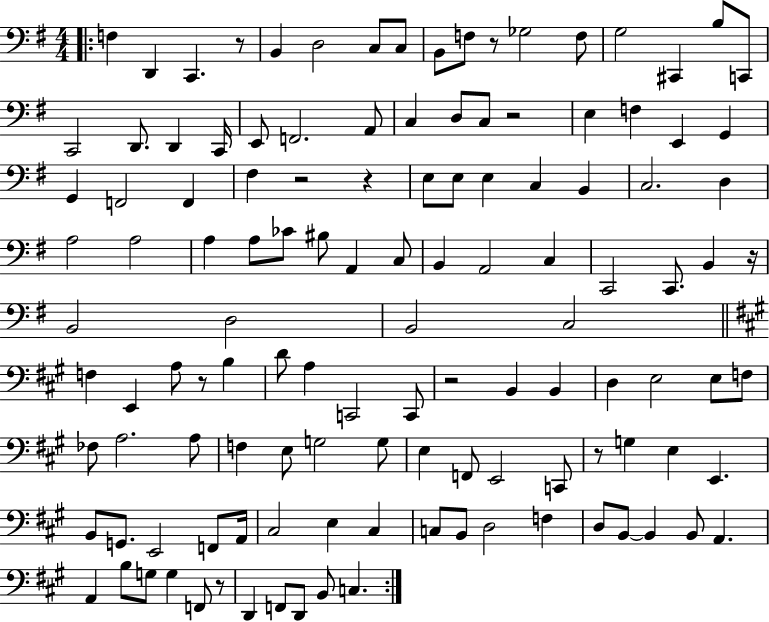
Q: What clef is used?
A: bass